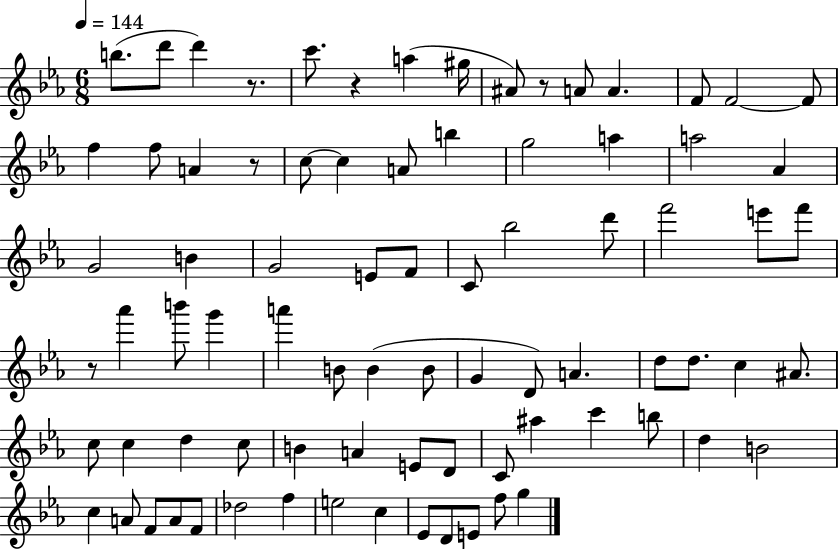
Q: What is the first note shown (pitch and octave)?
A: B5